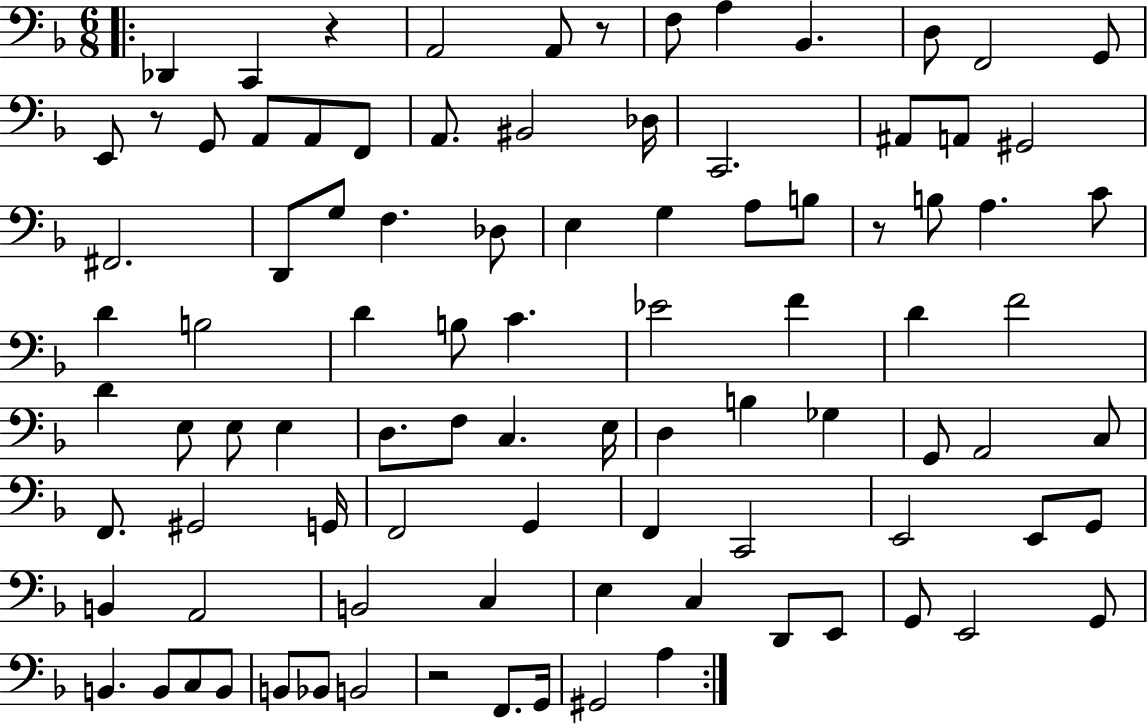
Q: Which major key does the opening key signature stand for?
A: F major